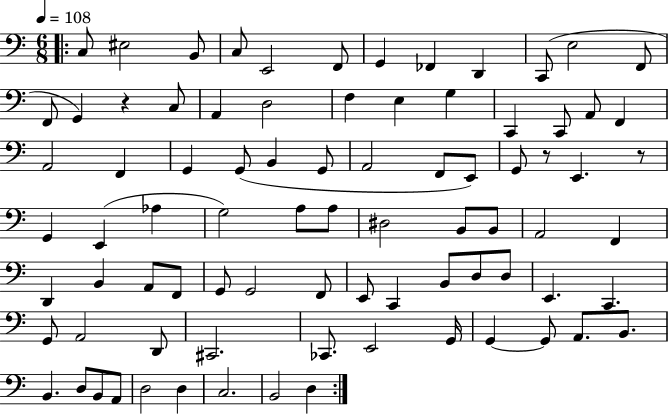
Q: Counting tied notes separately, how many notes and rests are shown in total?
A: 83